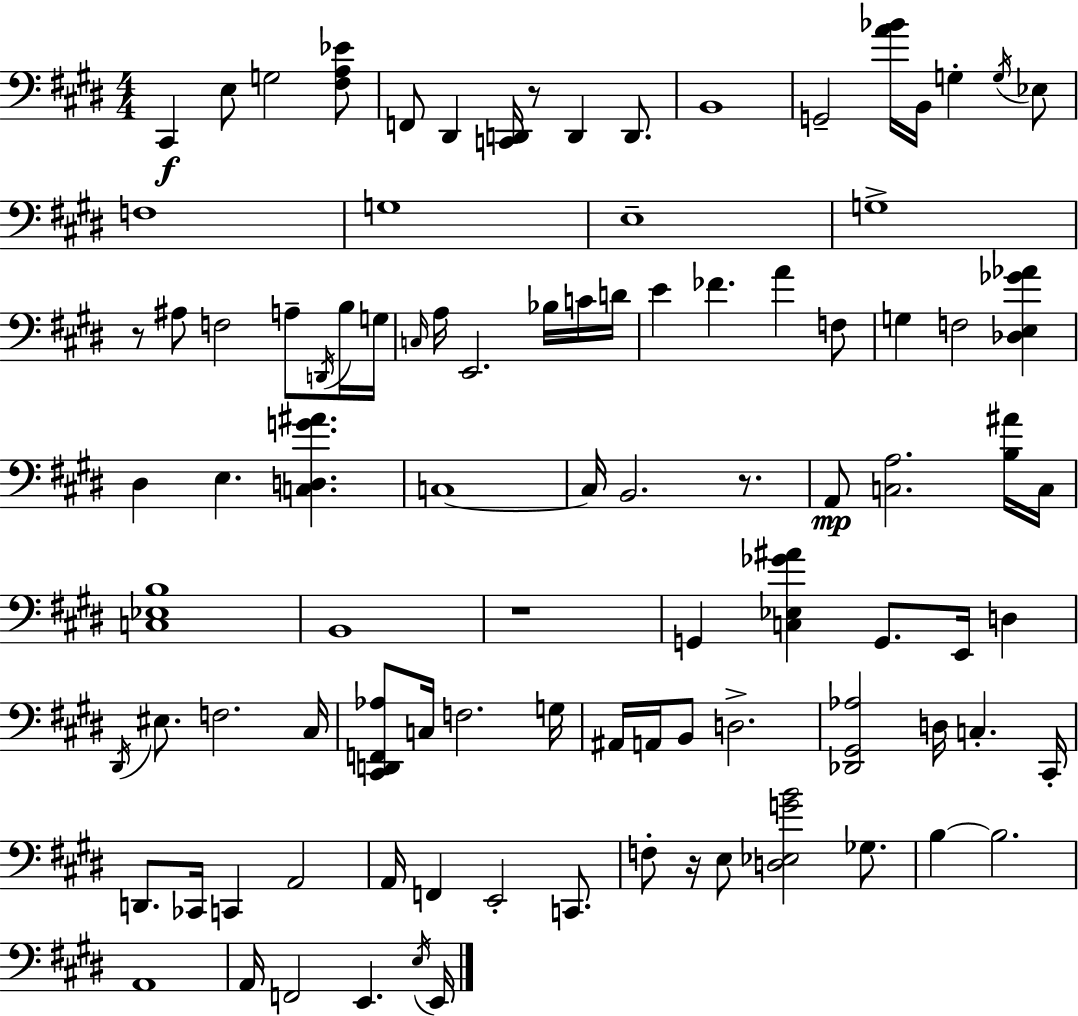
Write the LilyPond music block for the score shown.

{
  \clef bass
  \numericTimeSignature
  \time 4/4
  \key e \major
  cis,4\f e8 g2 <fis a ees'>8 | f,8 dis,4 <c, d,>16 r8 d,4 d,8. | b,1 | g,2-- <a' bes'>16 b,16 g4-. \acciaccatura { g16 } ees8 | \break f1 | g1 | e1-- | g1-> | \break r8 ais8 f2 a8-- \acciaccatura { d,16 } b16 g16 | \grace { c16 } a16 e,2. bes16 c'16 d'16 | e'4 fes'4. a'4 f8 | g4 f2 <des e ges' aes'>4 | \break dis4 e4. <c d g' ais'>4. | c1~ | c16 b,2. r8. | a,8\mp <c a>2. <b ais'>16 c16 | \break <c ees b>1 | b,1 | r1 | g,4 <c ees ges' ais'>4 g,8. e,16 d4 | \break \acciaccatura { dis,16 } eis8. f2. cis16 | <cis, d, f, aes>8 c16 f2. g16 | ais,16 a,16 b,8 d2.-> | <des, gis, aes>2 d16 c4.-. cis,16-. | \break d,8. ces,16 c,4 a,2 | a,16 f,4 e,2-. c,8. | f8-. r16 e8 <d ees g' b'>2 ges8. | b4~ b2. | \break a,1 | a,16 f,2 e,4. \acciaccatura { e16 } e,16 | \bar "|."
}